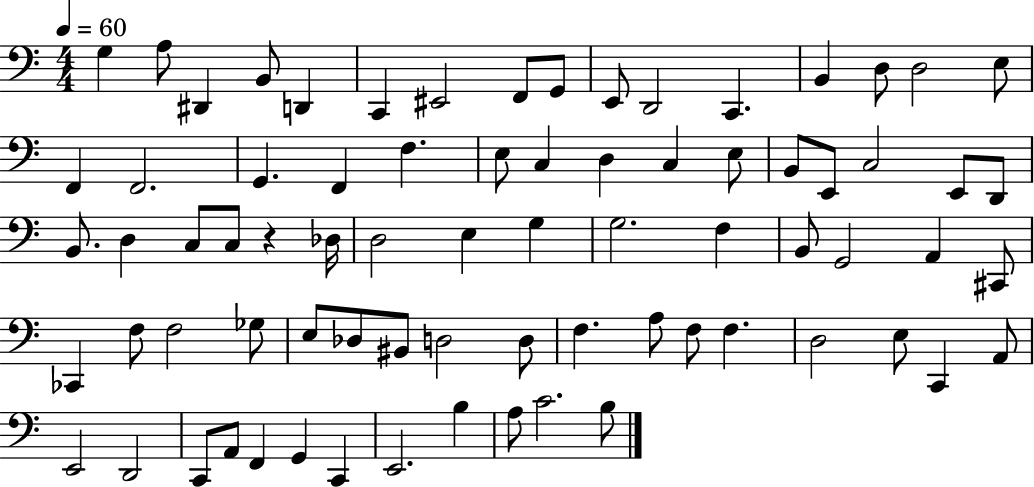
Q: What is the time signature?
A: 4/4